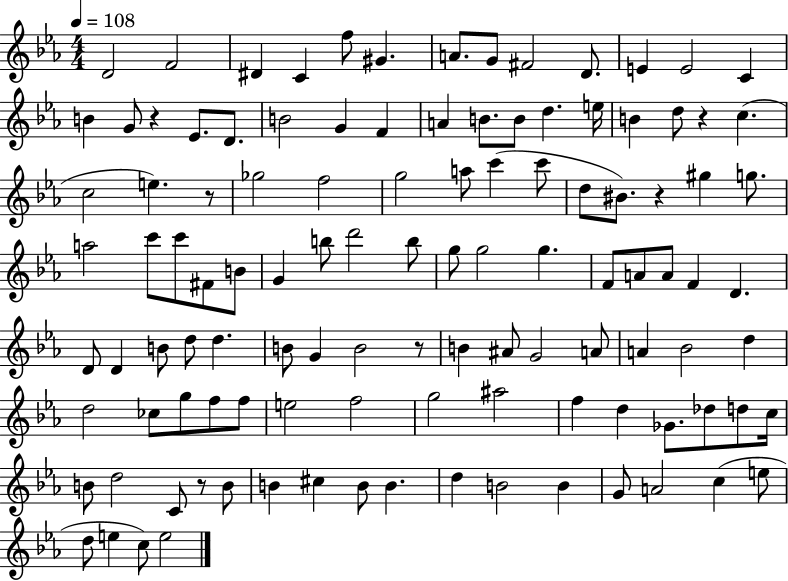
D4/h F4/h D#4/q C4/q F5/e G#4/q. A4/e. G4/e F#4/h D4/e. E4/q E4/h C4/q B4/q G4/e R/q Eb4/e. D4/e. B4/h G4/q F4/q A4/q B4/e. B4/e D5/q. E5/s B4/q D5/e R/q C5/q. C5/h E5/q. R/e Gb5/h F5/h G5/h A5/e C6/q C6/e D5/e B#4/e. R/q G#5/q G5/e. A5/h C6/e C6/e F#4/e B4/e G4/q B5/e D6/h B5/e G5/e G5/h G5/q. F4/e A4/e A4/e F4/q D4/q. D4/e D4/q B4/e D5/e D5/q. B4/e G4/q B4/h R/e B4/q A#4/e G4/h A4/e A4/q Bb4/h D5/q D5/h Cb5/e G5/e F5/e F5/e E5/h F5/h G5/h A#5/h F5/q D5/q Gb4/e. Db5/e D5/e C5/s B4/e D5/h C4/e R/e B4/e B4/q C#5/q B4/e B4/q. D5/q B4/h B4/q G4/e A4/h C5/q E5/e D5/e E5/q C5/e E5/h